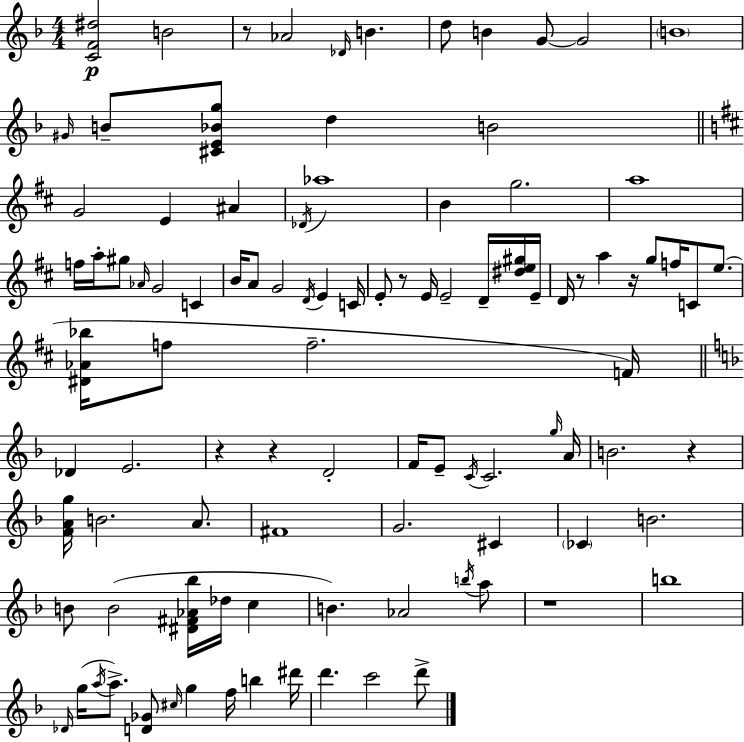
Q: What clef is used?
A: treble